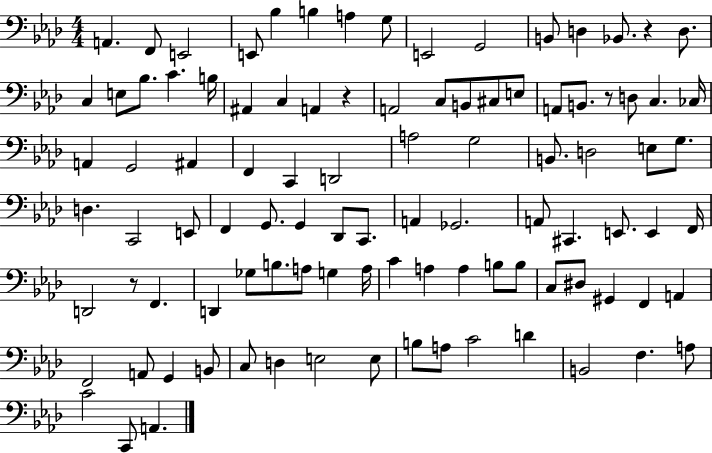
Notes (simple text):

A2/q. F2/e E2/h E2/e Bb3/q B3/q A3/q G3/e E2/h G2/h B2/e D3/q Bb2/e. R/q D3/e. C3/q E3/e Bb3/e. C4/q. B3/s A#2/q C3/q A2/q R/q A2/h C3/e B2/e C#3/e E3/e A2/e B2/e. R/e D3/e C3/q. Cb3/s A2/q G2/h A#2/q F2/q C2/q D2/h A3/h G3/h B2/e. D3/h E3/e G3/e. D3/q. C2/h E2/e F2/q G2/e. G2/q Db2/e C2/e. A2/q Gb2/h. A2/e C#2/q. E2/e. E2/q F2/s D2/h R/e F2/q. D2/q Gb3/e B3/e. A3/e G3/q A3/s C4/q A3/q A3/q B3/e B3/e C3/e D#3/e G#2/q F2/q A2/q F2/h A2/e G2/q B2/e C3/e D3/q E3/h E3/e B3/e A3/e C4/h D4/q B2/h F3/q. A3/e C4/h C2/e A2/q.